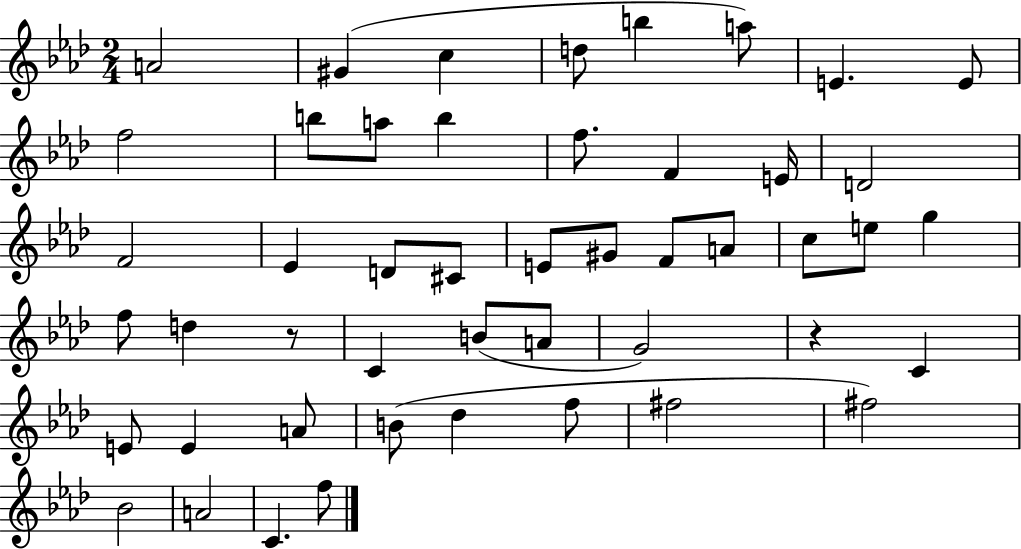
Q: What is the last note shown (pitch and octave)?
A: F5